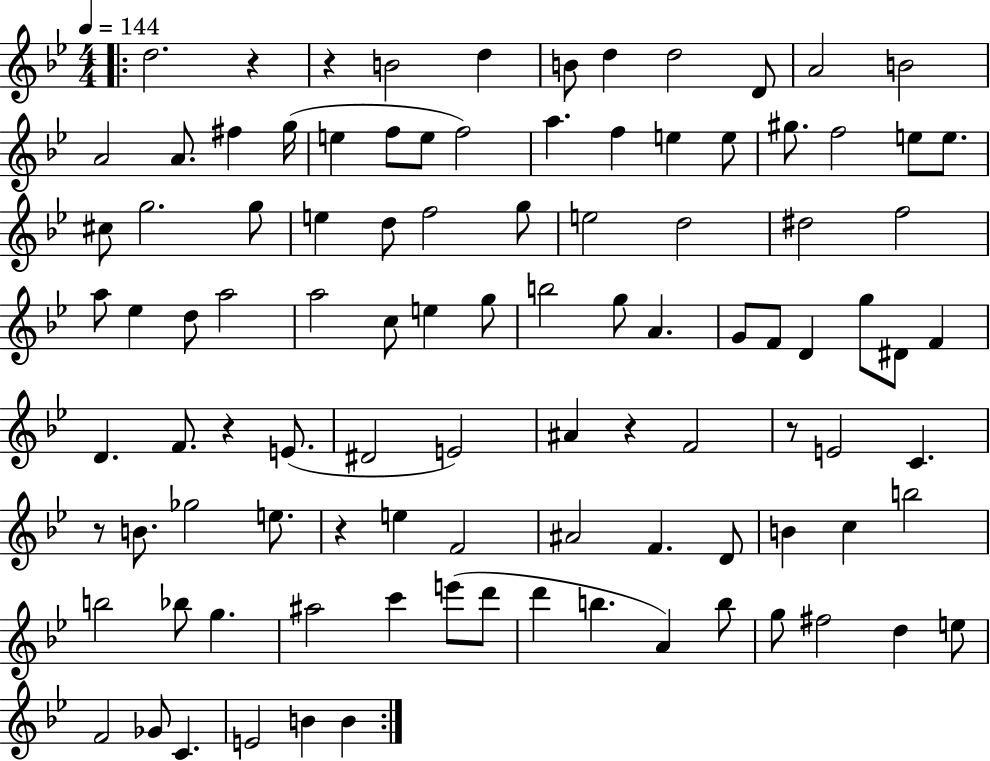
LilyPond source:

{
  \clef treble
  \numericTimeSignature
  \time 4/4
  \key bes \major
  \tempo 4 = 144
  \repeat volta 2 { \bar ".|:" d''2. r4 | r4 b'2 d''4 | b'8 d''4 d''2 d'8 | a'2 b'2 | \break a'2 a'8. fis''4 g''16( | e''4 f''8 e''8 f''2) | a''4. f''4 e''4 e''8 | gis''8. f''2 e''8 e''8. | \break cis''8 g''2. g''8 | e''4 d''8 f''2 g''8 | e''2 d''2 | dis''2 f''2 | \break a''8 ees''4 d''8 a''2 | a''2 c''8 e''4 g''8 | b''2 g''8 a'4. | g'8 f'8 d'4 g''8 dis'8 f'4 | \break d'4. f'8. r4 e'8.( | dis'2 e'2) | ais'4 r4 f'2 | r8 e'2 c'4. | \break r8 b'8. ges''2 e''8. | r4 e''4 f'2 | ais'2 f'4. d'8 | b'4 c''4 b''2 | \break b''2 bes''8 g''4. | ais''2 c'''4 e'''8( d'''8 | d'''4 b''4. a'4) b''8 | g''8 fis''2 d''4 e''8 | \break f'2 ges'8 c'4. | e'2 b'4 b'4 | }
}